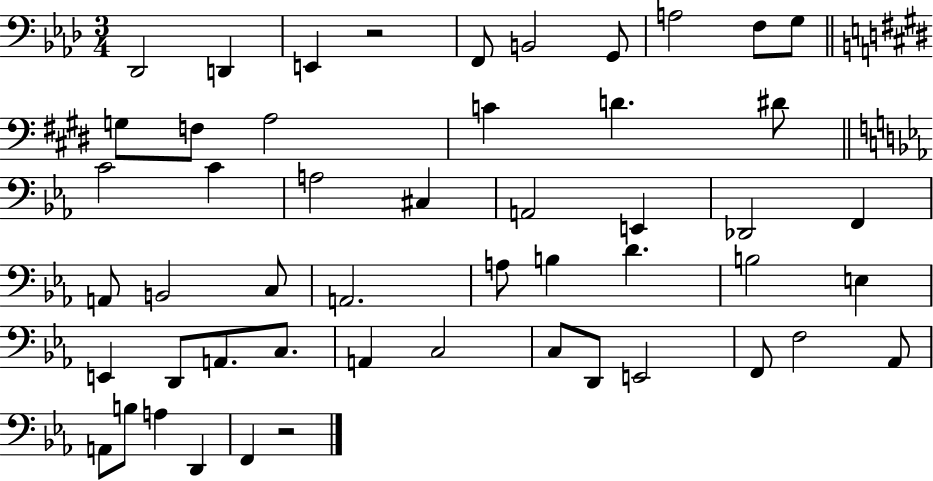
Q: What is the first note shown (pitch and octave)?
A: Db2